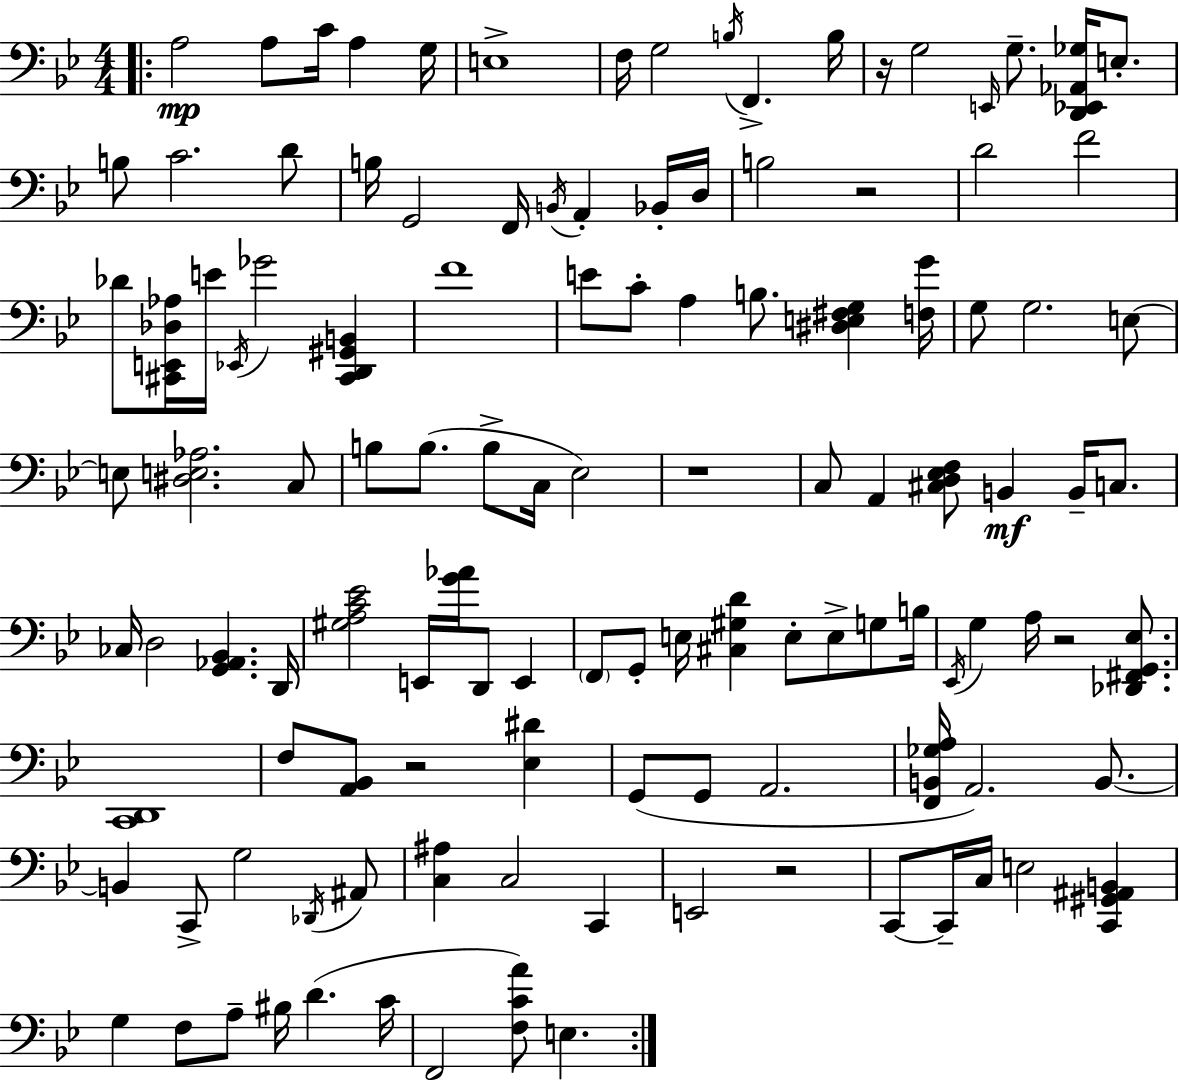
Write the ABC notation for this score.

X:1
T:
M:4/4
L:1/8
K:Bb clef=bass
|: !mp!A,4 A, C/2 A,2 G,/2 | !accent!=E,8 | F,/2 G,4 {/=B,/2} !accent!F,,3 =B,/2 | z/2 G,4 {=E,,/2} !tenuto!G,3/2 [D,,_E,,_A,,_G,]/2 .=E,3/2 |
=B, C6 D | =B,/2 G,,4 F,,/2 {/=B,,/2} .A,,2 ._B,,/2 D,/2 | =B,4 z4 | D4 F4 |
_D [^C,,=E,,_D,_A,]/2 =E/2 {/_E,,/2} _G4 [^C,,=D,,^G,,=B,,]2 | F8 | =E .C A,2 =B,3/2 [^D,=E,^F,G,]2 [=F,G]/2 | G, G,6 =E,- |
=E, [^D,=E,_A,]6 C, | =B, (=B,3/2 !accent!=B, C,/2 E,4) | z8 | C, A,,2 [^C,D,E,F,] !mf!=B,,2 !tenuto!=B,,/2 =C,3/2 |
_C,/2 D,4 [G,,_A,,B,,]3 D,,/2 | [^G,A,CE]4 =E,,/2 [=G_A]/2 D,, =E,,2 | F,, .G,, =E,/2 [^C,^G,D]2 .=E, !accent!=E, =G, =B,/2 | {/E,,/2} G,2 A,/2 z4 [_D,,^F,,G,,E,]3/2 |
[C,,D,,]8 | F, [A,,B,,] z4 [E,^D]2 | (G,, G,, A,,6 | [F,,=B,,_G,A,]/2 A,,6) =B,,3/2- |
=B,,2 !accent!C,, G,4 {/_D,,/2} ^A,, | [C,^A,]2 C,4 C,,2 | =E,,4 z4 | C,,- !tenuto!C,,/2 C,/2 =E,4 [C,,^G,,^A,,=B,,]2 |
G,2 F, !tenuto!A, ^B,/2 (D3 C/2 | F,,4 [F,CA]) =E,3 :|